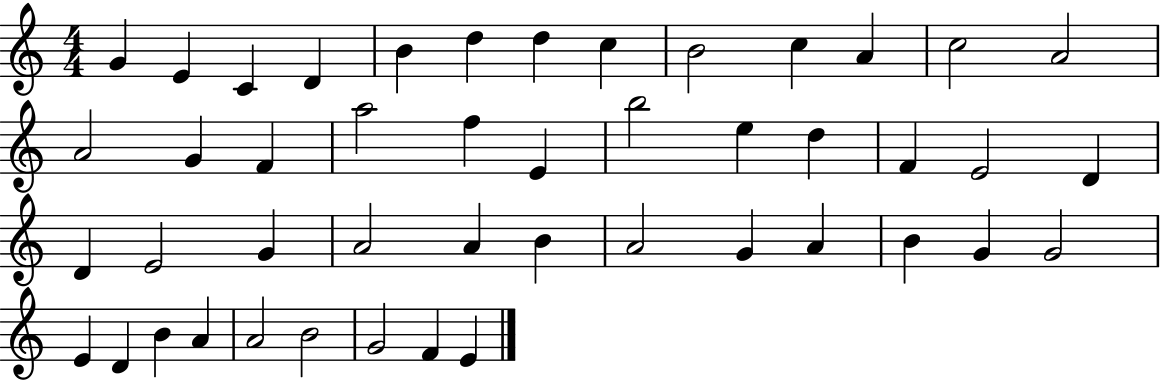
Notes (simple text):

G4/q E4/q C4/q D4/q B4/q D5/q D5/q C5/q B4/h C5/q A4/q C5/h A4/h A4/h G4/q F4/q A5/h F5/q E4/q B5/h E5/q D5/q F4/q E4/h D4/q D4/q E4/h G4/q A4/h A4/q B4/q A4/h G4/q A4/q B4/q G4/q G4/h E4/q D4/q B4/q A4/q A4/h B4/h G4/h F4/q E4/q